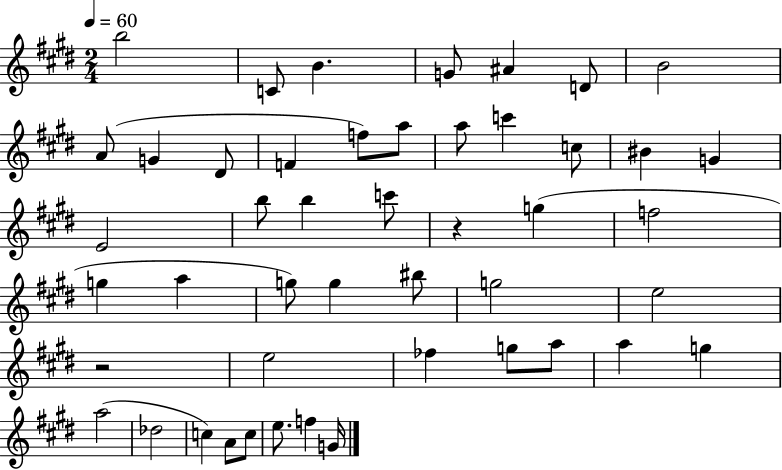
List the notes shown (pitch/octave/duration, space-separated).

B5/h C4/e B4/q. G4/e A#4/q D4/e B4/h A4/e G4/q D#4/e F4/q F5/e A5/e A5/e C6/q C5/e B#4/q G4/q E4/h B5/e B5/q C6/e R/q G5/q F5/h G5/q A5/q G5/e G5/q B#5/e G5/h E5/h R/h E5/h Fb5/q G5/e A5/e A5/q G5/q A5/h Db5/h C5/q A4/e C5/e E5/e. F5/q G4/s